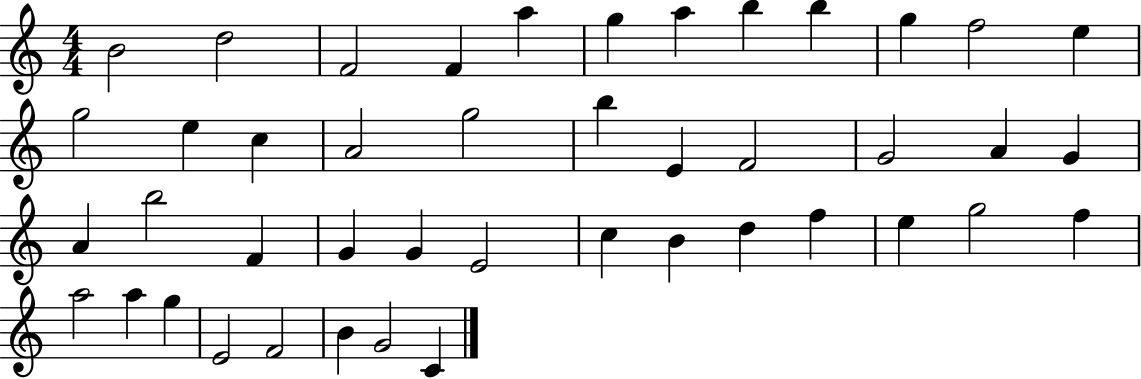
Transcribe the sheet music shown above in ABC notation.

X:1
T:
M:4/4
L:1/8
K:C
B4 d4 | F4 F2 a2 | g2 a2 b2 b2 | g2 f4 e2 |
g4 e2 c2 | A4 g4 | b2 E2 F4 | G4 A2 G2 |
A2 b4 F2 | G2 G2 E4 | c2 B2 d2 f2 | e2 g4 f2 |
a4 a2 g2 | E4 F4 | B2 G4 C2 |]